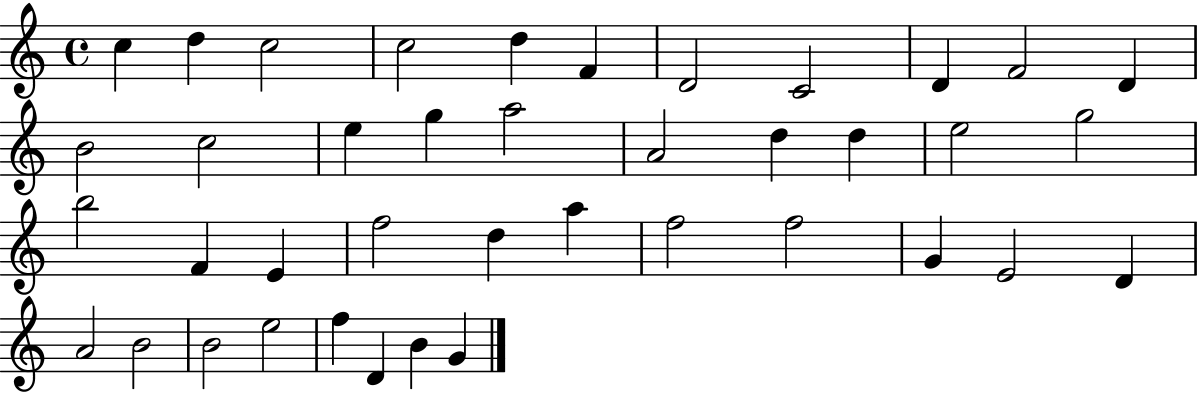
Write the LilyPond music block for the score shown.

{
  \clef treble
  \time 4/4
  \defaultTimeSignature
  \key c \major
  c''4 d''4 c''2 | c''2 d''4 f'4 | d'2 c'2 | d'4 f'2 d'4 | \break b'2 c''2 | e''4 g''4 a''2 | a'2 d''4 d''4 | e''2 g''2 | \break b''2 f'4 e'4 | f''2 d''4 a''4 | f''2 f''2 | g'4 e'2 d'4 | \break a'2 b'2 | b'2 e''2 | f''4 d'4 b'4 g'4 | \bar "|."
}